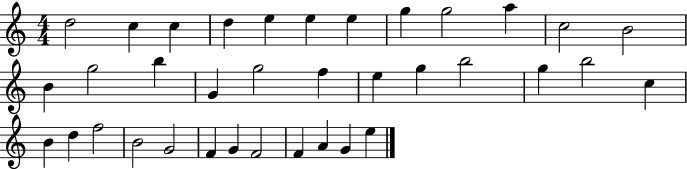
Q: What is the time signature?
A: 4/4